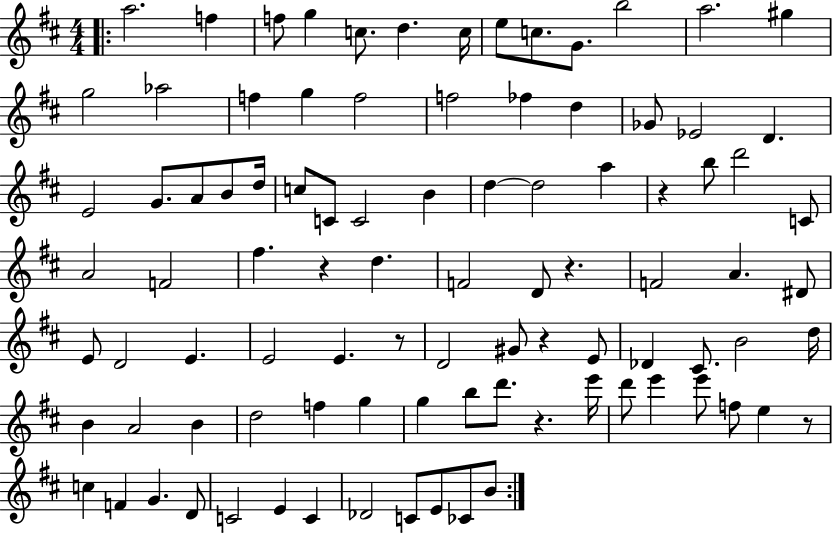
A5/h. F5/q F5/e G5/q C5/e. D5/q. C5/s E5/e C5/e. G4/e. B5/h A5/h. G#5/q G5/h Ab5/h F5/q G5/q F5/h F5/h Fb5/q D5/q Gb4/e Eb4/h D4/q. E4/h G4/e. A4/e B4/e D5/s C5/e C4/e C4/h B4/q D5/q D5/h A5/q R/q B5/e D6/h C4/e A4/h F4/h F#5/q. R/q D5/q. F4/h D4/e R/q. F4/h A4/q. D#4/e E4/e D4/h E4/q. E4/h E4/q. R/e D4/h G#4/e R/q E4/e Db4/q C#4/e. B4/h D5/s B4/q A4/h B4/q D5/h F5/q G5/q G5/q B5/e D6/e. R/q. E6/s D6/e E6/q E6/e F5/e E5/q R/e C5/q F4/q G4/q. D4/e C4/h E4/q C4/q Db4/h C4/e E4/e Cb4/e B4/e